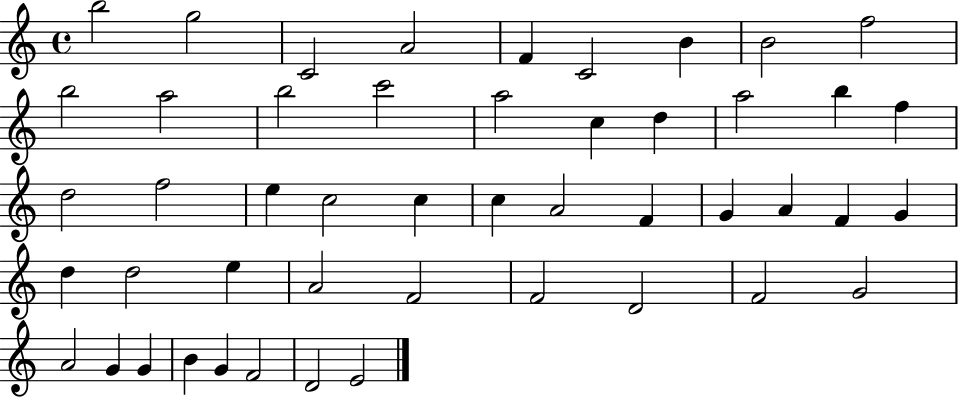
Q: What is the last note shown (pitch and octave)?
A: E4